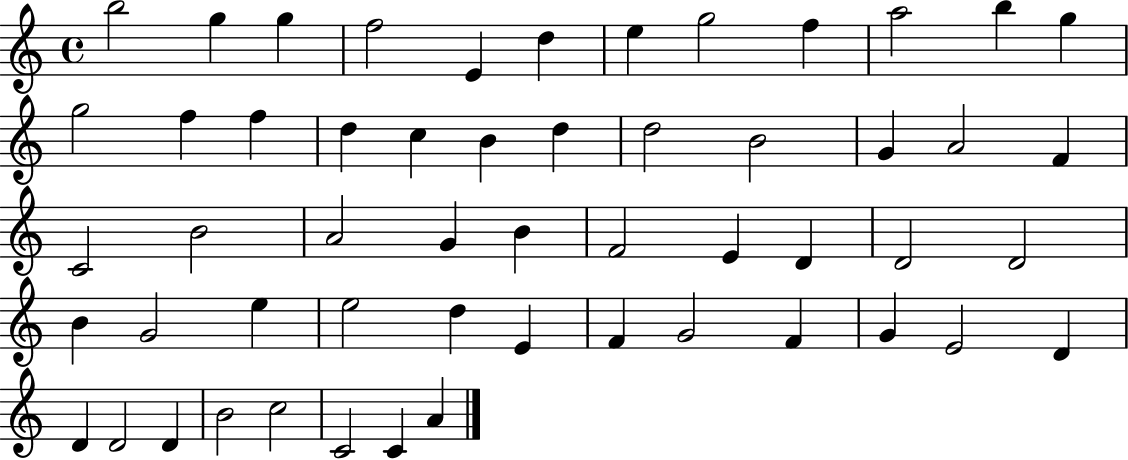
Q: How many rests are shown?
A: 0